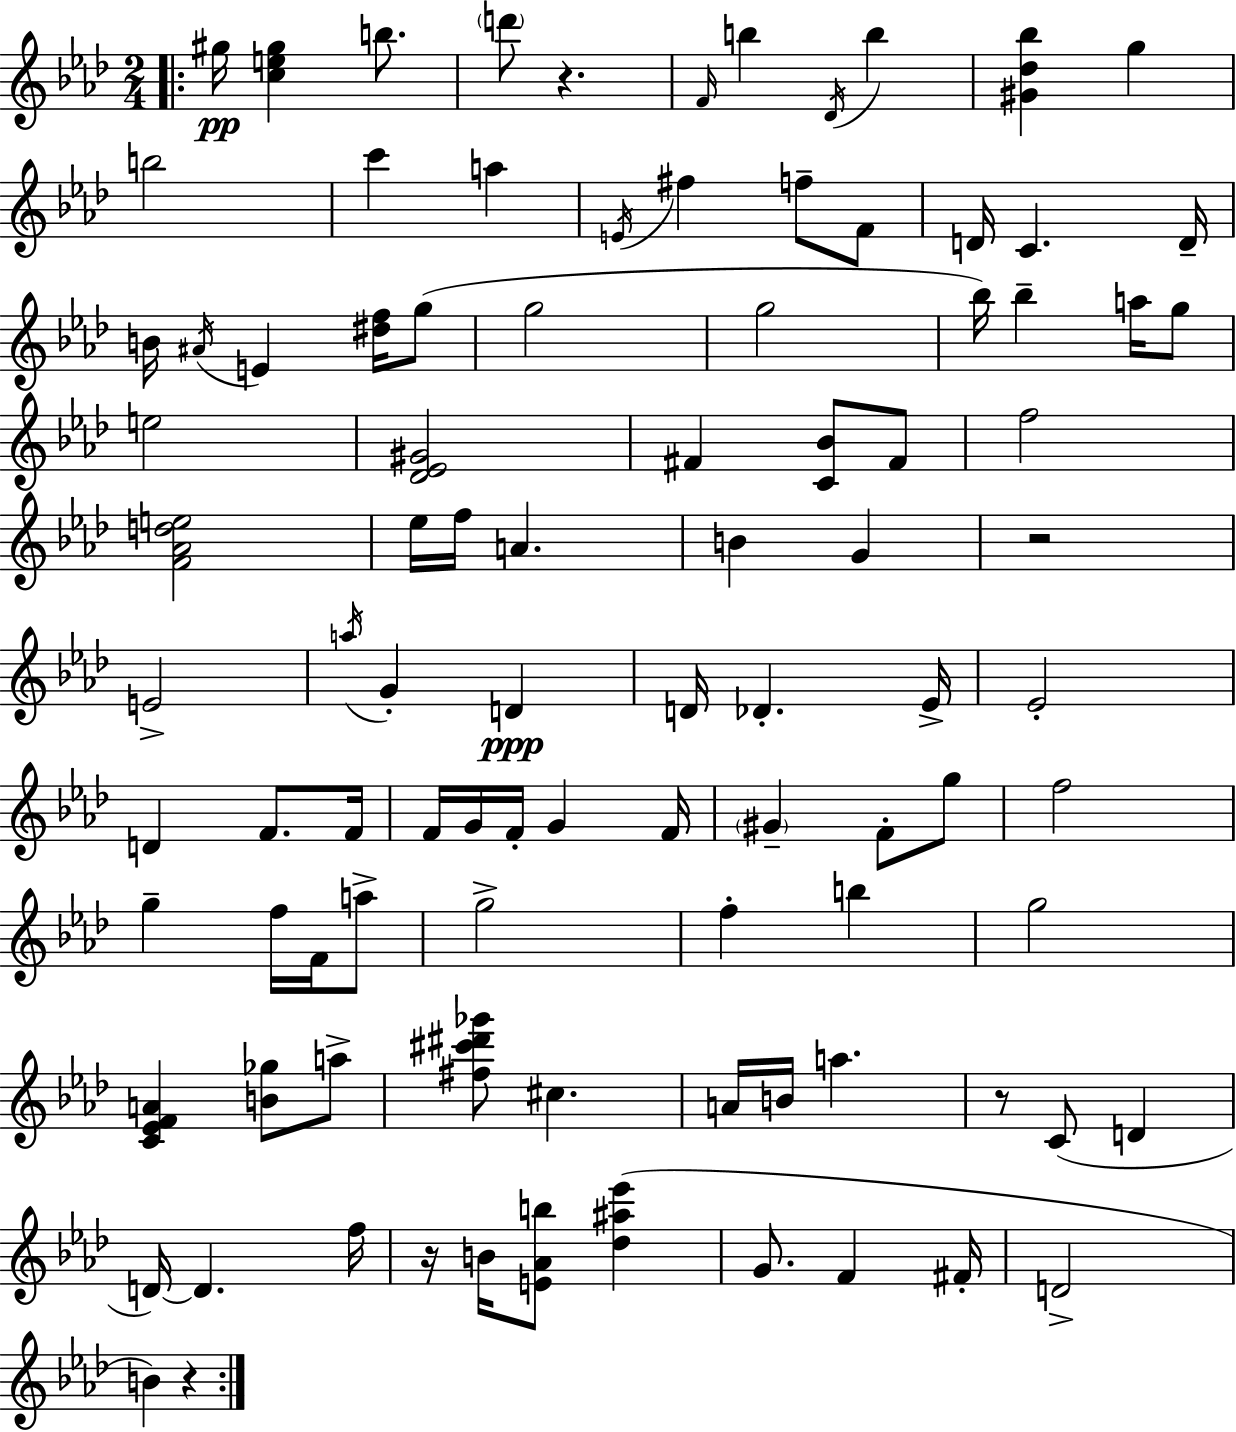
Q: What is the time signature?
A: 2/4